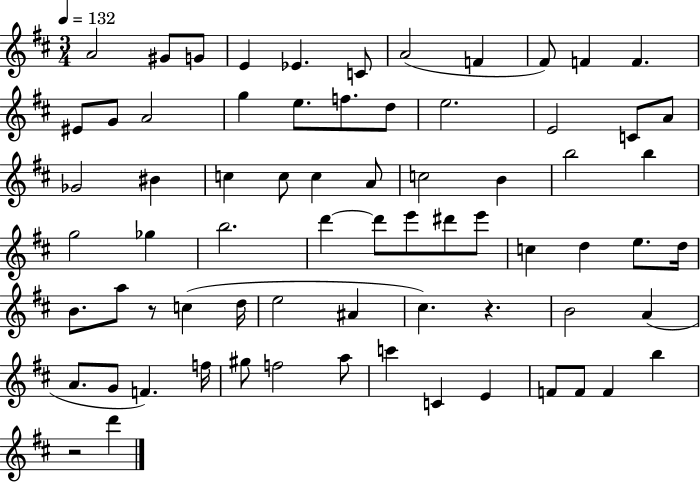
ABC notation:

X:1
T:
M:3/4
L:1/8
Q:1/4=132
K:D
A4 ^G =G | E2 _E3 =C | (A4 =F2 | F) =F2 =F3 |
^E G A4 | g2 e3/2 =f3/2 d | e6 | E4 =C A |
_G4 ^B2 | =c2 =c =c2 A | =c4 B2 | b4 b2 |
g4 _g2 | b6 | d'2- d' e' ^d' e' | =c2 d2 e3/2 d/2 |
B3/2 a z (=c2 d/2 | e4 ^A2 | c3) z3 | B4 (A2 |
A3/2 G =F3) =f/2 | ^g =f4 a | =c'2 =C2 E2 | =F =F =F2 b2 |
z4 d'2 |]